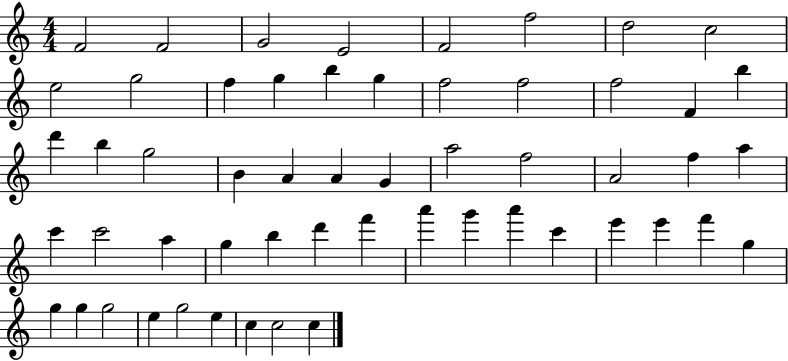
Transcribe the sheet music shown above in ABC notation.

X:1
T:
M:4/4
L:1/8
K:C
F4 F4 | G4 E4 | F4 f4 | d4 c4 |
e4 g4 | f2 g2 b2 g2 | f4 f4 | f4 F2 b2 |
d'2 b2 g4 | B2 A2 A2 G2 | a4 f4 | A4 f2 a2 |
c'2 c'4 a2 | g2 b2 d'2 f'2 | a'2 g'2 a'2 c'2 | e'2 e'2 f'2 g2 |
g2 g2 g4 | e2 g4 e2 | c2 c4 c2 |]